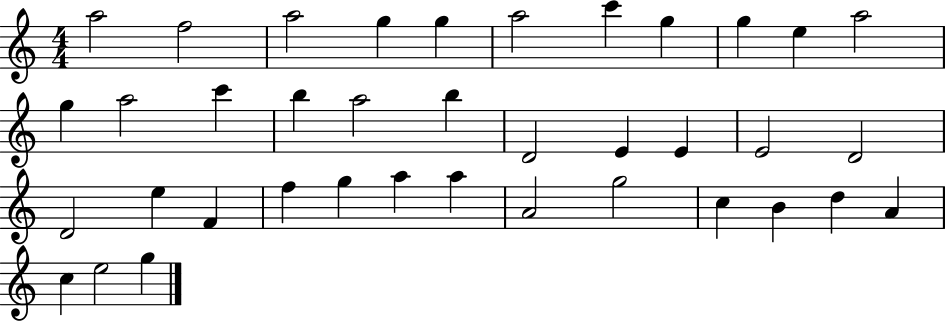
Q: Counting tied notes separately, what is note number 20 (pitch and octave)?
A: E4